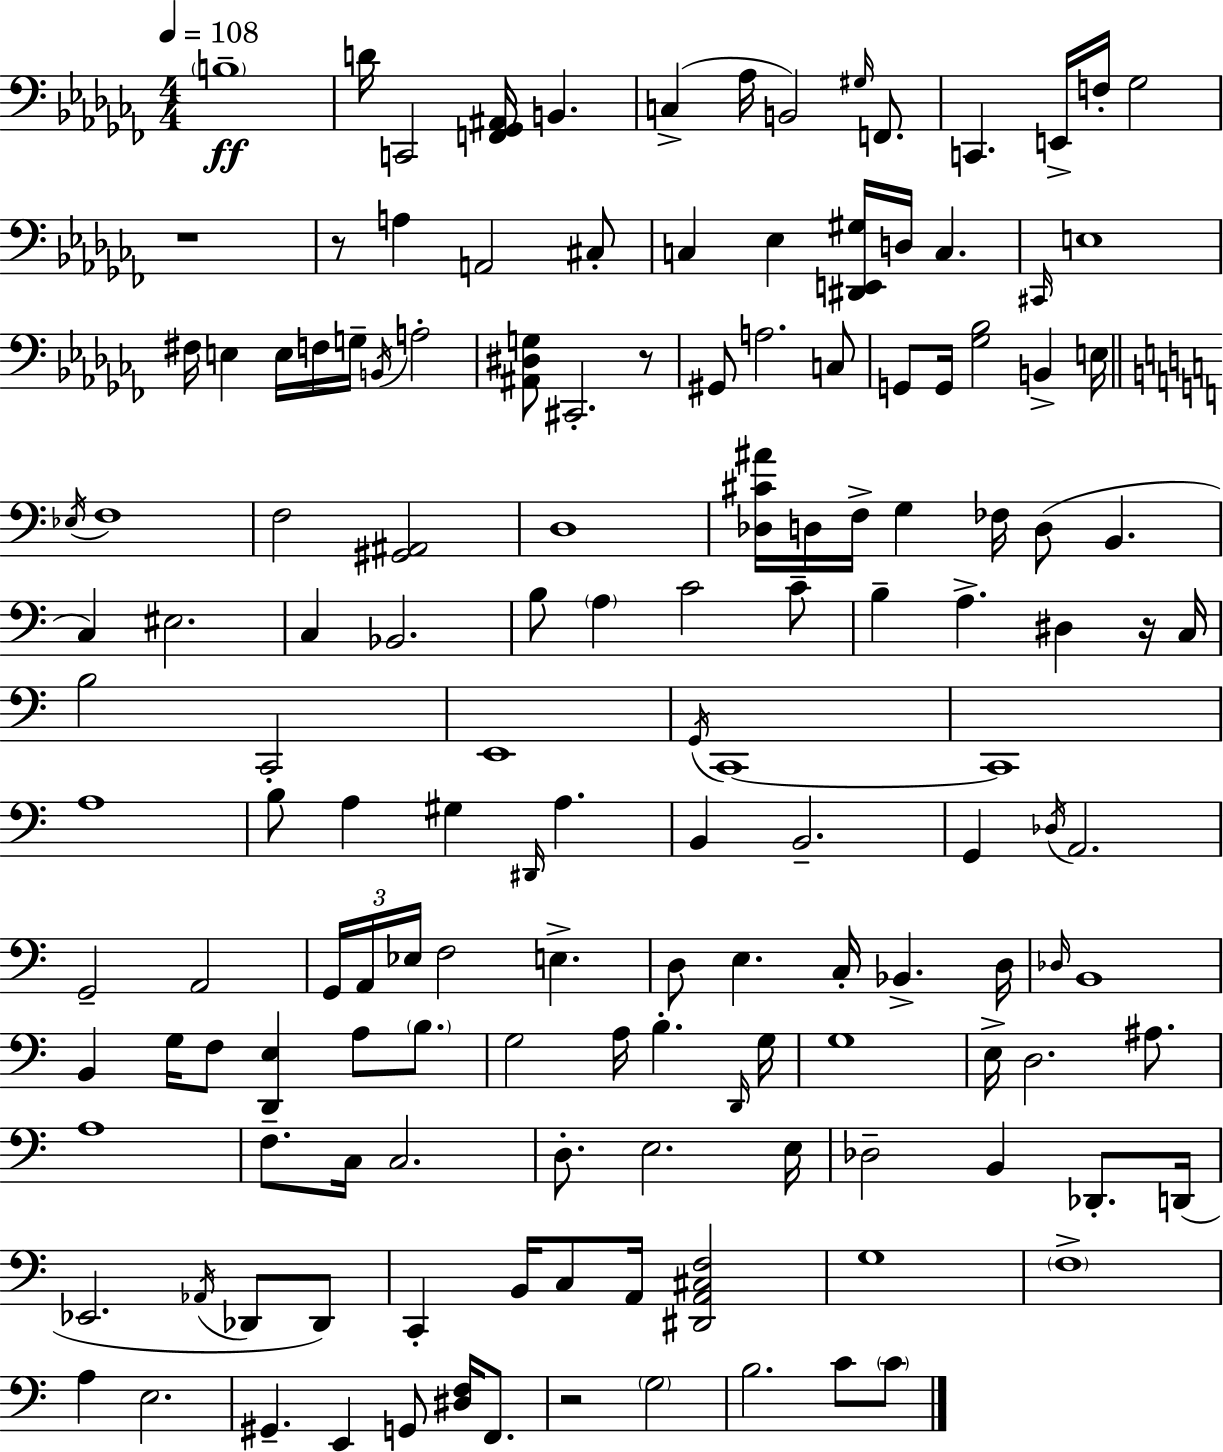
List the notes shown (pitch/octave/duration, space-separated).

B3/w D4/s C2/h [F2,Gb2,A#2]/s B2/q. C3/q Ab3/s B2/h {G#3/s} F2/e. C2/q. E2/s F3/s Gb3/h R/w R/e A3/q A2/h C#3/e C3/q Eb3/q [D#2,E2,G#3]/s D3/s C3/q. {C#2/s} E3/w F#3/s E3/q E3/s F3/s G3/s {B2/s} A3/h [A#2,D#3,G3]/e C#2/h. R/e G#2/e A3/h. C3/e G2/e G2/s [Gb3,Bb3]/h B2/q E3/s {Eb3/s} F3/w F3/h [G#2,A#2]/h D3/w [Db3,C#4,A#4]/s D3/s F3/s G3/q Fb3/s D3/e B2/q. C3/q E#3/h. C3/q Bb2/h. B3/e A3/q C4/h C4/e B3/q A3/q. D#3/q R/s C3/s B3/h C2/h E2/w {G2/s} C2/w C2/w A3/w B3/e A3/q G#3/q {D#2/s} A3/q. B2/q B2/h. G2/q {Db3/s} A2/h. G2/h A2/h 3(G2/s A2/s Eb3/s) F3/h E3/q. D3/e E3/q. C3/s Bb2/q. D3/s {Db3/s} B2/w B2/q G3/s F3/e [D2,E3]/q A3/e B3/e. G3/h A3/s B3/q. {D2/s} G3/s G3/w E3/s D3/h. A#3/e. A3/w F3/e. C3/s C3/h. D3/e. E3/h. E3/s Db3/h B2/q Db2/e. D2/s Eb2/h. {Ab2/s} Db2/e Db2/e C2/q B2/s C3/e A2/s [D#2,A2,C#3,F3]/h G3/w F3/w A3/q E3/h. G#2/q. E2/q G2/e [D#3,F3]/s F2/e. R/h G3/h B3/h. C4/e C4/e